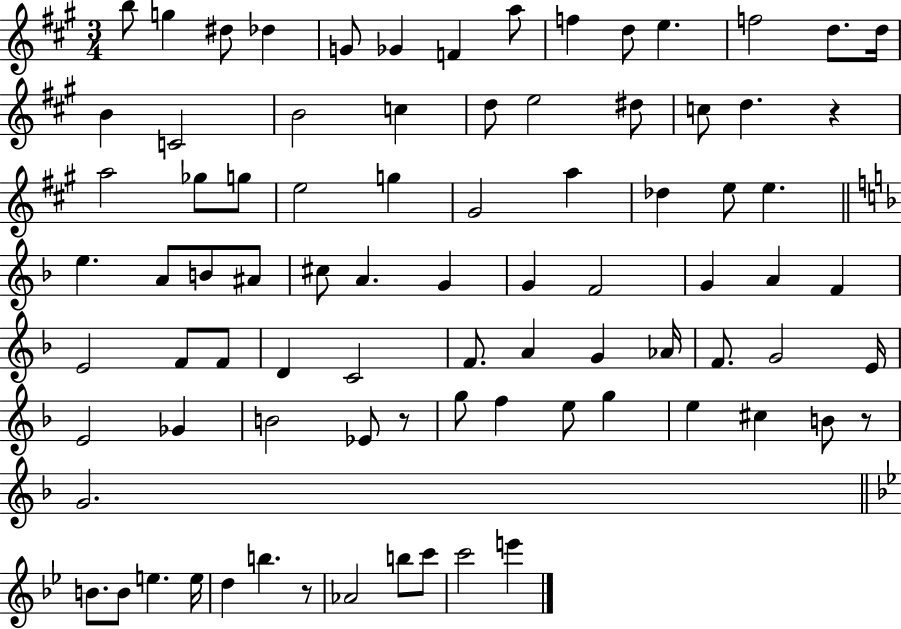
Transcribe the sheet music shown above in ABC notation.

X:1
T:
M:3/4
L:1/8
K:A
b =g2 ^d _d2 | =G _G2 =F2 a | =f2 d e3 | =f4 d3/2 d/2 |
B2 =C4 | B4 =c2 | d e4 ^d | =c d3 z2 |
a4 _g =g | e4 =g2 | G4 a2 | _d2 e e3 ||
K:Dm
e3 A =B ^A | ^c A3 G2 | G2 F4 | G2 A2 F2 |
E4 F F | D2 C4 | F3/2 A2 G2 _A/2 | F3/2 G4 E/2 |
E4 _G2 | =B4 _E z | g f2 e g2 | e2 ^c2 =B z |
G6 ||
K:Gm
=B3/2 =B =e3 =e/2 | d2 =b3 z | _A4 =b c' | c'4 =e'2 |]